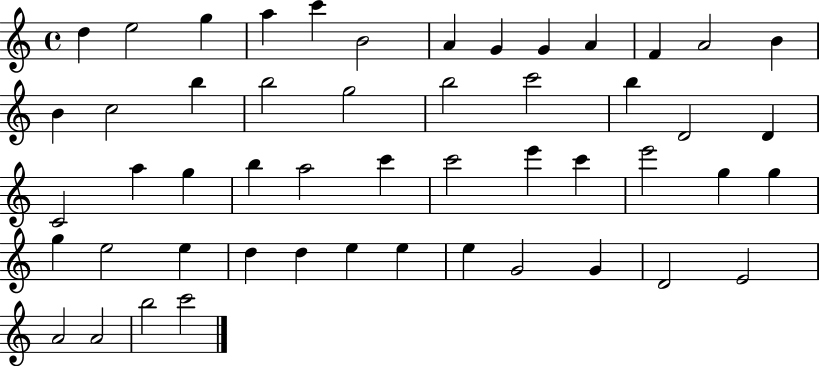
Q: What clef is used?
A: treble